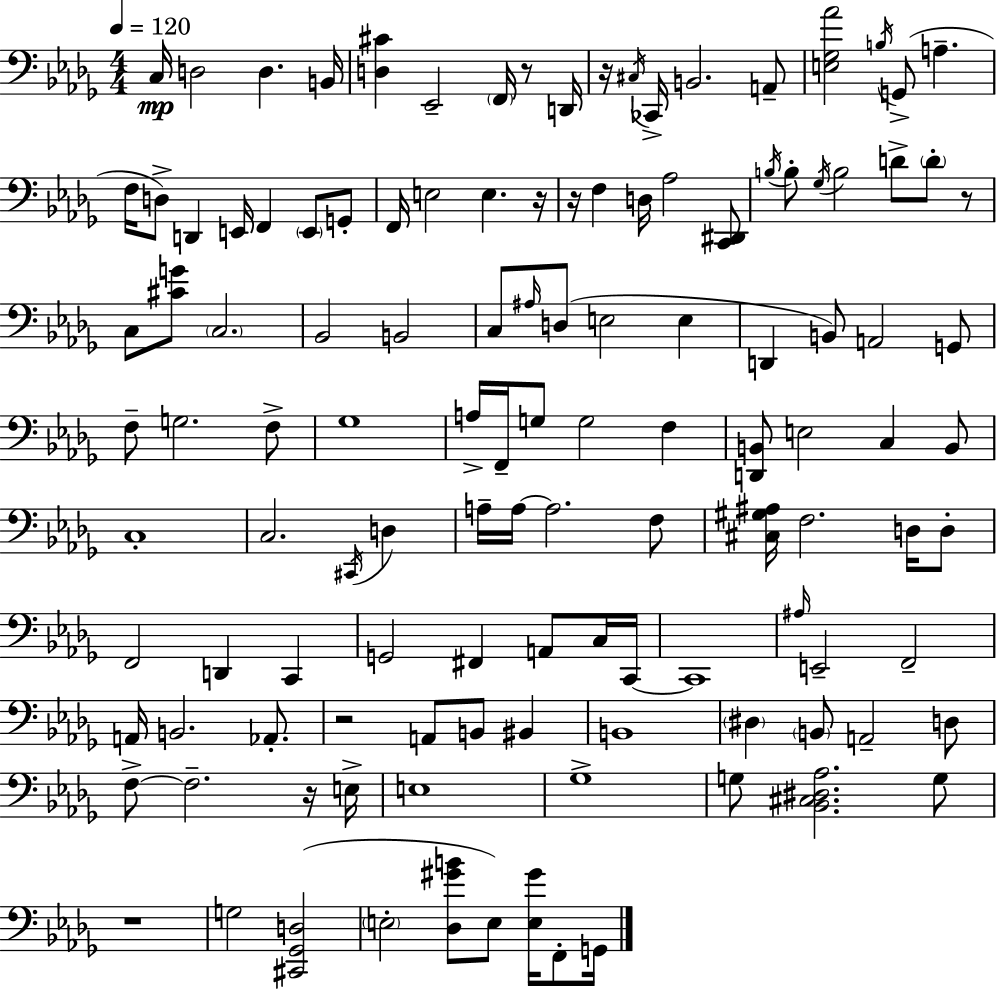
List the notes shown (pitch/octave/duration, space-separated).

C3/s D3/h D3/q. B2/s [D3,C#4]/q Eb2/h F2/s R/e D2/s R/s {C#3/s} Cb2/s B2/h. A2/e [E3,Gb3,Ab4]/h {B3/s} G2/e A3/q. F3/s D3/e D2/q E2/s F2/q E2/e G2/e F2/s E3/h E3/q. R/s R/s F3/q D3/s Ab3/h [C2,D#2]/e {B3/s} B3/e {Gb3/s} B3/h D4/e D4/e R/e C3/e [C#4,G4]/e C3/h. Bb2/h B2/h C3/e {A#3/s} D3/e E3/h E3/q D2/q B2/e A2/h G2/e F3/e G3/h. F3/e Gb3/w A3/s F2/s G3/e G3/h F3/q [D2,B2]/e E3/h C3/q B2/e C3/w C3/h. {C#2/s} D3/q A3/s A3/s A3/h. F3/e [C#3,G#3,A#3]/s F3/h. D3/s D3/e F2/h D2/q C2/q G2/h F#2/q A2/e C3/s C2/s C2/w {A#3/s} E2/h F2/h A2/s B2/h. Ab2/e. R/h A2/e B2/e B#2/q B2/w D#3/q B2/e A2/h D3/e F3/e F3/h. R/s E3/s E3/w Gb3/w G3/e [Bb2,C#3,D#3,Ab3]/h. G3/e R/w G3/h [C#2,Gb2,D3]/h E3/h [Db3,G#4,B4]/e E3/e [E3,G#4]/s F2/e G2/s